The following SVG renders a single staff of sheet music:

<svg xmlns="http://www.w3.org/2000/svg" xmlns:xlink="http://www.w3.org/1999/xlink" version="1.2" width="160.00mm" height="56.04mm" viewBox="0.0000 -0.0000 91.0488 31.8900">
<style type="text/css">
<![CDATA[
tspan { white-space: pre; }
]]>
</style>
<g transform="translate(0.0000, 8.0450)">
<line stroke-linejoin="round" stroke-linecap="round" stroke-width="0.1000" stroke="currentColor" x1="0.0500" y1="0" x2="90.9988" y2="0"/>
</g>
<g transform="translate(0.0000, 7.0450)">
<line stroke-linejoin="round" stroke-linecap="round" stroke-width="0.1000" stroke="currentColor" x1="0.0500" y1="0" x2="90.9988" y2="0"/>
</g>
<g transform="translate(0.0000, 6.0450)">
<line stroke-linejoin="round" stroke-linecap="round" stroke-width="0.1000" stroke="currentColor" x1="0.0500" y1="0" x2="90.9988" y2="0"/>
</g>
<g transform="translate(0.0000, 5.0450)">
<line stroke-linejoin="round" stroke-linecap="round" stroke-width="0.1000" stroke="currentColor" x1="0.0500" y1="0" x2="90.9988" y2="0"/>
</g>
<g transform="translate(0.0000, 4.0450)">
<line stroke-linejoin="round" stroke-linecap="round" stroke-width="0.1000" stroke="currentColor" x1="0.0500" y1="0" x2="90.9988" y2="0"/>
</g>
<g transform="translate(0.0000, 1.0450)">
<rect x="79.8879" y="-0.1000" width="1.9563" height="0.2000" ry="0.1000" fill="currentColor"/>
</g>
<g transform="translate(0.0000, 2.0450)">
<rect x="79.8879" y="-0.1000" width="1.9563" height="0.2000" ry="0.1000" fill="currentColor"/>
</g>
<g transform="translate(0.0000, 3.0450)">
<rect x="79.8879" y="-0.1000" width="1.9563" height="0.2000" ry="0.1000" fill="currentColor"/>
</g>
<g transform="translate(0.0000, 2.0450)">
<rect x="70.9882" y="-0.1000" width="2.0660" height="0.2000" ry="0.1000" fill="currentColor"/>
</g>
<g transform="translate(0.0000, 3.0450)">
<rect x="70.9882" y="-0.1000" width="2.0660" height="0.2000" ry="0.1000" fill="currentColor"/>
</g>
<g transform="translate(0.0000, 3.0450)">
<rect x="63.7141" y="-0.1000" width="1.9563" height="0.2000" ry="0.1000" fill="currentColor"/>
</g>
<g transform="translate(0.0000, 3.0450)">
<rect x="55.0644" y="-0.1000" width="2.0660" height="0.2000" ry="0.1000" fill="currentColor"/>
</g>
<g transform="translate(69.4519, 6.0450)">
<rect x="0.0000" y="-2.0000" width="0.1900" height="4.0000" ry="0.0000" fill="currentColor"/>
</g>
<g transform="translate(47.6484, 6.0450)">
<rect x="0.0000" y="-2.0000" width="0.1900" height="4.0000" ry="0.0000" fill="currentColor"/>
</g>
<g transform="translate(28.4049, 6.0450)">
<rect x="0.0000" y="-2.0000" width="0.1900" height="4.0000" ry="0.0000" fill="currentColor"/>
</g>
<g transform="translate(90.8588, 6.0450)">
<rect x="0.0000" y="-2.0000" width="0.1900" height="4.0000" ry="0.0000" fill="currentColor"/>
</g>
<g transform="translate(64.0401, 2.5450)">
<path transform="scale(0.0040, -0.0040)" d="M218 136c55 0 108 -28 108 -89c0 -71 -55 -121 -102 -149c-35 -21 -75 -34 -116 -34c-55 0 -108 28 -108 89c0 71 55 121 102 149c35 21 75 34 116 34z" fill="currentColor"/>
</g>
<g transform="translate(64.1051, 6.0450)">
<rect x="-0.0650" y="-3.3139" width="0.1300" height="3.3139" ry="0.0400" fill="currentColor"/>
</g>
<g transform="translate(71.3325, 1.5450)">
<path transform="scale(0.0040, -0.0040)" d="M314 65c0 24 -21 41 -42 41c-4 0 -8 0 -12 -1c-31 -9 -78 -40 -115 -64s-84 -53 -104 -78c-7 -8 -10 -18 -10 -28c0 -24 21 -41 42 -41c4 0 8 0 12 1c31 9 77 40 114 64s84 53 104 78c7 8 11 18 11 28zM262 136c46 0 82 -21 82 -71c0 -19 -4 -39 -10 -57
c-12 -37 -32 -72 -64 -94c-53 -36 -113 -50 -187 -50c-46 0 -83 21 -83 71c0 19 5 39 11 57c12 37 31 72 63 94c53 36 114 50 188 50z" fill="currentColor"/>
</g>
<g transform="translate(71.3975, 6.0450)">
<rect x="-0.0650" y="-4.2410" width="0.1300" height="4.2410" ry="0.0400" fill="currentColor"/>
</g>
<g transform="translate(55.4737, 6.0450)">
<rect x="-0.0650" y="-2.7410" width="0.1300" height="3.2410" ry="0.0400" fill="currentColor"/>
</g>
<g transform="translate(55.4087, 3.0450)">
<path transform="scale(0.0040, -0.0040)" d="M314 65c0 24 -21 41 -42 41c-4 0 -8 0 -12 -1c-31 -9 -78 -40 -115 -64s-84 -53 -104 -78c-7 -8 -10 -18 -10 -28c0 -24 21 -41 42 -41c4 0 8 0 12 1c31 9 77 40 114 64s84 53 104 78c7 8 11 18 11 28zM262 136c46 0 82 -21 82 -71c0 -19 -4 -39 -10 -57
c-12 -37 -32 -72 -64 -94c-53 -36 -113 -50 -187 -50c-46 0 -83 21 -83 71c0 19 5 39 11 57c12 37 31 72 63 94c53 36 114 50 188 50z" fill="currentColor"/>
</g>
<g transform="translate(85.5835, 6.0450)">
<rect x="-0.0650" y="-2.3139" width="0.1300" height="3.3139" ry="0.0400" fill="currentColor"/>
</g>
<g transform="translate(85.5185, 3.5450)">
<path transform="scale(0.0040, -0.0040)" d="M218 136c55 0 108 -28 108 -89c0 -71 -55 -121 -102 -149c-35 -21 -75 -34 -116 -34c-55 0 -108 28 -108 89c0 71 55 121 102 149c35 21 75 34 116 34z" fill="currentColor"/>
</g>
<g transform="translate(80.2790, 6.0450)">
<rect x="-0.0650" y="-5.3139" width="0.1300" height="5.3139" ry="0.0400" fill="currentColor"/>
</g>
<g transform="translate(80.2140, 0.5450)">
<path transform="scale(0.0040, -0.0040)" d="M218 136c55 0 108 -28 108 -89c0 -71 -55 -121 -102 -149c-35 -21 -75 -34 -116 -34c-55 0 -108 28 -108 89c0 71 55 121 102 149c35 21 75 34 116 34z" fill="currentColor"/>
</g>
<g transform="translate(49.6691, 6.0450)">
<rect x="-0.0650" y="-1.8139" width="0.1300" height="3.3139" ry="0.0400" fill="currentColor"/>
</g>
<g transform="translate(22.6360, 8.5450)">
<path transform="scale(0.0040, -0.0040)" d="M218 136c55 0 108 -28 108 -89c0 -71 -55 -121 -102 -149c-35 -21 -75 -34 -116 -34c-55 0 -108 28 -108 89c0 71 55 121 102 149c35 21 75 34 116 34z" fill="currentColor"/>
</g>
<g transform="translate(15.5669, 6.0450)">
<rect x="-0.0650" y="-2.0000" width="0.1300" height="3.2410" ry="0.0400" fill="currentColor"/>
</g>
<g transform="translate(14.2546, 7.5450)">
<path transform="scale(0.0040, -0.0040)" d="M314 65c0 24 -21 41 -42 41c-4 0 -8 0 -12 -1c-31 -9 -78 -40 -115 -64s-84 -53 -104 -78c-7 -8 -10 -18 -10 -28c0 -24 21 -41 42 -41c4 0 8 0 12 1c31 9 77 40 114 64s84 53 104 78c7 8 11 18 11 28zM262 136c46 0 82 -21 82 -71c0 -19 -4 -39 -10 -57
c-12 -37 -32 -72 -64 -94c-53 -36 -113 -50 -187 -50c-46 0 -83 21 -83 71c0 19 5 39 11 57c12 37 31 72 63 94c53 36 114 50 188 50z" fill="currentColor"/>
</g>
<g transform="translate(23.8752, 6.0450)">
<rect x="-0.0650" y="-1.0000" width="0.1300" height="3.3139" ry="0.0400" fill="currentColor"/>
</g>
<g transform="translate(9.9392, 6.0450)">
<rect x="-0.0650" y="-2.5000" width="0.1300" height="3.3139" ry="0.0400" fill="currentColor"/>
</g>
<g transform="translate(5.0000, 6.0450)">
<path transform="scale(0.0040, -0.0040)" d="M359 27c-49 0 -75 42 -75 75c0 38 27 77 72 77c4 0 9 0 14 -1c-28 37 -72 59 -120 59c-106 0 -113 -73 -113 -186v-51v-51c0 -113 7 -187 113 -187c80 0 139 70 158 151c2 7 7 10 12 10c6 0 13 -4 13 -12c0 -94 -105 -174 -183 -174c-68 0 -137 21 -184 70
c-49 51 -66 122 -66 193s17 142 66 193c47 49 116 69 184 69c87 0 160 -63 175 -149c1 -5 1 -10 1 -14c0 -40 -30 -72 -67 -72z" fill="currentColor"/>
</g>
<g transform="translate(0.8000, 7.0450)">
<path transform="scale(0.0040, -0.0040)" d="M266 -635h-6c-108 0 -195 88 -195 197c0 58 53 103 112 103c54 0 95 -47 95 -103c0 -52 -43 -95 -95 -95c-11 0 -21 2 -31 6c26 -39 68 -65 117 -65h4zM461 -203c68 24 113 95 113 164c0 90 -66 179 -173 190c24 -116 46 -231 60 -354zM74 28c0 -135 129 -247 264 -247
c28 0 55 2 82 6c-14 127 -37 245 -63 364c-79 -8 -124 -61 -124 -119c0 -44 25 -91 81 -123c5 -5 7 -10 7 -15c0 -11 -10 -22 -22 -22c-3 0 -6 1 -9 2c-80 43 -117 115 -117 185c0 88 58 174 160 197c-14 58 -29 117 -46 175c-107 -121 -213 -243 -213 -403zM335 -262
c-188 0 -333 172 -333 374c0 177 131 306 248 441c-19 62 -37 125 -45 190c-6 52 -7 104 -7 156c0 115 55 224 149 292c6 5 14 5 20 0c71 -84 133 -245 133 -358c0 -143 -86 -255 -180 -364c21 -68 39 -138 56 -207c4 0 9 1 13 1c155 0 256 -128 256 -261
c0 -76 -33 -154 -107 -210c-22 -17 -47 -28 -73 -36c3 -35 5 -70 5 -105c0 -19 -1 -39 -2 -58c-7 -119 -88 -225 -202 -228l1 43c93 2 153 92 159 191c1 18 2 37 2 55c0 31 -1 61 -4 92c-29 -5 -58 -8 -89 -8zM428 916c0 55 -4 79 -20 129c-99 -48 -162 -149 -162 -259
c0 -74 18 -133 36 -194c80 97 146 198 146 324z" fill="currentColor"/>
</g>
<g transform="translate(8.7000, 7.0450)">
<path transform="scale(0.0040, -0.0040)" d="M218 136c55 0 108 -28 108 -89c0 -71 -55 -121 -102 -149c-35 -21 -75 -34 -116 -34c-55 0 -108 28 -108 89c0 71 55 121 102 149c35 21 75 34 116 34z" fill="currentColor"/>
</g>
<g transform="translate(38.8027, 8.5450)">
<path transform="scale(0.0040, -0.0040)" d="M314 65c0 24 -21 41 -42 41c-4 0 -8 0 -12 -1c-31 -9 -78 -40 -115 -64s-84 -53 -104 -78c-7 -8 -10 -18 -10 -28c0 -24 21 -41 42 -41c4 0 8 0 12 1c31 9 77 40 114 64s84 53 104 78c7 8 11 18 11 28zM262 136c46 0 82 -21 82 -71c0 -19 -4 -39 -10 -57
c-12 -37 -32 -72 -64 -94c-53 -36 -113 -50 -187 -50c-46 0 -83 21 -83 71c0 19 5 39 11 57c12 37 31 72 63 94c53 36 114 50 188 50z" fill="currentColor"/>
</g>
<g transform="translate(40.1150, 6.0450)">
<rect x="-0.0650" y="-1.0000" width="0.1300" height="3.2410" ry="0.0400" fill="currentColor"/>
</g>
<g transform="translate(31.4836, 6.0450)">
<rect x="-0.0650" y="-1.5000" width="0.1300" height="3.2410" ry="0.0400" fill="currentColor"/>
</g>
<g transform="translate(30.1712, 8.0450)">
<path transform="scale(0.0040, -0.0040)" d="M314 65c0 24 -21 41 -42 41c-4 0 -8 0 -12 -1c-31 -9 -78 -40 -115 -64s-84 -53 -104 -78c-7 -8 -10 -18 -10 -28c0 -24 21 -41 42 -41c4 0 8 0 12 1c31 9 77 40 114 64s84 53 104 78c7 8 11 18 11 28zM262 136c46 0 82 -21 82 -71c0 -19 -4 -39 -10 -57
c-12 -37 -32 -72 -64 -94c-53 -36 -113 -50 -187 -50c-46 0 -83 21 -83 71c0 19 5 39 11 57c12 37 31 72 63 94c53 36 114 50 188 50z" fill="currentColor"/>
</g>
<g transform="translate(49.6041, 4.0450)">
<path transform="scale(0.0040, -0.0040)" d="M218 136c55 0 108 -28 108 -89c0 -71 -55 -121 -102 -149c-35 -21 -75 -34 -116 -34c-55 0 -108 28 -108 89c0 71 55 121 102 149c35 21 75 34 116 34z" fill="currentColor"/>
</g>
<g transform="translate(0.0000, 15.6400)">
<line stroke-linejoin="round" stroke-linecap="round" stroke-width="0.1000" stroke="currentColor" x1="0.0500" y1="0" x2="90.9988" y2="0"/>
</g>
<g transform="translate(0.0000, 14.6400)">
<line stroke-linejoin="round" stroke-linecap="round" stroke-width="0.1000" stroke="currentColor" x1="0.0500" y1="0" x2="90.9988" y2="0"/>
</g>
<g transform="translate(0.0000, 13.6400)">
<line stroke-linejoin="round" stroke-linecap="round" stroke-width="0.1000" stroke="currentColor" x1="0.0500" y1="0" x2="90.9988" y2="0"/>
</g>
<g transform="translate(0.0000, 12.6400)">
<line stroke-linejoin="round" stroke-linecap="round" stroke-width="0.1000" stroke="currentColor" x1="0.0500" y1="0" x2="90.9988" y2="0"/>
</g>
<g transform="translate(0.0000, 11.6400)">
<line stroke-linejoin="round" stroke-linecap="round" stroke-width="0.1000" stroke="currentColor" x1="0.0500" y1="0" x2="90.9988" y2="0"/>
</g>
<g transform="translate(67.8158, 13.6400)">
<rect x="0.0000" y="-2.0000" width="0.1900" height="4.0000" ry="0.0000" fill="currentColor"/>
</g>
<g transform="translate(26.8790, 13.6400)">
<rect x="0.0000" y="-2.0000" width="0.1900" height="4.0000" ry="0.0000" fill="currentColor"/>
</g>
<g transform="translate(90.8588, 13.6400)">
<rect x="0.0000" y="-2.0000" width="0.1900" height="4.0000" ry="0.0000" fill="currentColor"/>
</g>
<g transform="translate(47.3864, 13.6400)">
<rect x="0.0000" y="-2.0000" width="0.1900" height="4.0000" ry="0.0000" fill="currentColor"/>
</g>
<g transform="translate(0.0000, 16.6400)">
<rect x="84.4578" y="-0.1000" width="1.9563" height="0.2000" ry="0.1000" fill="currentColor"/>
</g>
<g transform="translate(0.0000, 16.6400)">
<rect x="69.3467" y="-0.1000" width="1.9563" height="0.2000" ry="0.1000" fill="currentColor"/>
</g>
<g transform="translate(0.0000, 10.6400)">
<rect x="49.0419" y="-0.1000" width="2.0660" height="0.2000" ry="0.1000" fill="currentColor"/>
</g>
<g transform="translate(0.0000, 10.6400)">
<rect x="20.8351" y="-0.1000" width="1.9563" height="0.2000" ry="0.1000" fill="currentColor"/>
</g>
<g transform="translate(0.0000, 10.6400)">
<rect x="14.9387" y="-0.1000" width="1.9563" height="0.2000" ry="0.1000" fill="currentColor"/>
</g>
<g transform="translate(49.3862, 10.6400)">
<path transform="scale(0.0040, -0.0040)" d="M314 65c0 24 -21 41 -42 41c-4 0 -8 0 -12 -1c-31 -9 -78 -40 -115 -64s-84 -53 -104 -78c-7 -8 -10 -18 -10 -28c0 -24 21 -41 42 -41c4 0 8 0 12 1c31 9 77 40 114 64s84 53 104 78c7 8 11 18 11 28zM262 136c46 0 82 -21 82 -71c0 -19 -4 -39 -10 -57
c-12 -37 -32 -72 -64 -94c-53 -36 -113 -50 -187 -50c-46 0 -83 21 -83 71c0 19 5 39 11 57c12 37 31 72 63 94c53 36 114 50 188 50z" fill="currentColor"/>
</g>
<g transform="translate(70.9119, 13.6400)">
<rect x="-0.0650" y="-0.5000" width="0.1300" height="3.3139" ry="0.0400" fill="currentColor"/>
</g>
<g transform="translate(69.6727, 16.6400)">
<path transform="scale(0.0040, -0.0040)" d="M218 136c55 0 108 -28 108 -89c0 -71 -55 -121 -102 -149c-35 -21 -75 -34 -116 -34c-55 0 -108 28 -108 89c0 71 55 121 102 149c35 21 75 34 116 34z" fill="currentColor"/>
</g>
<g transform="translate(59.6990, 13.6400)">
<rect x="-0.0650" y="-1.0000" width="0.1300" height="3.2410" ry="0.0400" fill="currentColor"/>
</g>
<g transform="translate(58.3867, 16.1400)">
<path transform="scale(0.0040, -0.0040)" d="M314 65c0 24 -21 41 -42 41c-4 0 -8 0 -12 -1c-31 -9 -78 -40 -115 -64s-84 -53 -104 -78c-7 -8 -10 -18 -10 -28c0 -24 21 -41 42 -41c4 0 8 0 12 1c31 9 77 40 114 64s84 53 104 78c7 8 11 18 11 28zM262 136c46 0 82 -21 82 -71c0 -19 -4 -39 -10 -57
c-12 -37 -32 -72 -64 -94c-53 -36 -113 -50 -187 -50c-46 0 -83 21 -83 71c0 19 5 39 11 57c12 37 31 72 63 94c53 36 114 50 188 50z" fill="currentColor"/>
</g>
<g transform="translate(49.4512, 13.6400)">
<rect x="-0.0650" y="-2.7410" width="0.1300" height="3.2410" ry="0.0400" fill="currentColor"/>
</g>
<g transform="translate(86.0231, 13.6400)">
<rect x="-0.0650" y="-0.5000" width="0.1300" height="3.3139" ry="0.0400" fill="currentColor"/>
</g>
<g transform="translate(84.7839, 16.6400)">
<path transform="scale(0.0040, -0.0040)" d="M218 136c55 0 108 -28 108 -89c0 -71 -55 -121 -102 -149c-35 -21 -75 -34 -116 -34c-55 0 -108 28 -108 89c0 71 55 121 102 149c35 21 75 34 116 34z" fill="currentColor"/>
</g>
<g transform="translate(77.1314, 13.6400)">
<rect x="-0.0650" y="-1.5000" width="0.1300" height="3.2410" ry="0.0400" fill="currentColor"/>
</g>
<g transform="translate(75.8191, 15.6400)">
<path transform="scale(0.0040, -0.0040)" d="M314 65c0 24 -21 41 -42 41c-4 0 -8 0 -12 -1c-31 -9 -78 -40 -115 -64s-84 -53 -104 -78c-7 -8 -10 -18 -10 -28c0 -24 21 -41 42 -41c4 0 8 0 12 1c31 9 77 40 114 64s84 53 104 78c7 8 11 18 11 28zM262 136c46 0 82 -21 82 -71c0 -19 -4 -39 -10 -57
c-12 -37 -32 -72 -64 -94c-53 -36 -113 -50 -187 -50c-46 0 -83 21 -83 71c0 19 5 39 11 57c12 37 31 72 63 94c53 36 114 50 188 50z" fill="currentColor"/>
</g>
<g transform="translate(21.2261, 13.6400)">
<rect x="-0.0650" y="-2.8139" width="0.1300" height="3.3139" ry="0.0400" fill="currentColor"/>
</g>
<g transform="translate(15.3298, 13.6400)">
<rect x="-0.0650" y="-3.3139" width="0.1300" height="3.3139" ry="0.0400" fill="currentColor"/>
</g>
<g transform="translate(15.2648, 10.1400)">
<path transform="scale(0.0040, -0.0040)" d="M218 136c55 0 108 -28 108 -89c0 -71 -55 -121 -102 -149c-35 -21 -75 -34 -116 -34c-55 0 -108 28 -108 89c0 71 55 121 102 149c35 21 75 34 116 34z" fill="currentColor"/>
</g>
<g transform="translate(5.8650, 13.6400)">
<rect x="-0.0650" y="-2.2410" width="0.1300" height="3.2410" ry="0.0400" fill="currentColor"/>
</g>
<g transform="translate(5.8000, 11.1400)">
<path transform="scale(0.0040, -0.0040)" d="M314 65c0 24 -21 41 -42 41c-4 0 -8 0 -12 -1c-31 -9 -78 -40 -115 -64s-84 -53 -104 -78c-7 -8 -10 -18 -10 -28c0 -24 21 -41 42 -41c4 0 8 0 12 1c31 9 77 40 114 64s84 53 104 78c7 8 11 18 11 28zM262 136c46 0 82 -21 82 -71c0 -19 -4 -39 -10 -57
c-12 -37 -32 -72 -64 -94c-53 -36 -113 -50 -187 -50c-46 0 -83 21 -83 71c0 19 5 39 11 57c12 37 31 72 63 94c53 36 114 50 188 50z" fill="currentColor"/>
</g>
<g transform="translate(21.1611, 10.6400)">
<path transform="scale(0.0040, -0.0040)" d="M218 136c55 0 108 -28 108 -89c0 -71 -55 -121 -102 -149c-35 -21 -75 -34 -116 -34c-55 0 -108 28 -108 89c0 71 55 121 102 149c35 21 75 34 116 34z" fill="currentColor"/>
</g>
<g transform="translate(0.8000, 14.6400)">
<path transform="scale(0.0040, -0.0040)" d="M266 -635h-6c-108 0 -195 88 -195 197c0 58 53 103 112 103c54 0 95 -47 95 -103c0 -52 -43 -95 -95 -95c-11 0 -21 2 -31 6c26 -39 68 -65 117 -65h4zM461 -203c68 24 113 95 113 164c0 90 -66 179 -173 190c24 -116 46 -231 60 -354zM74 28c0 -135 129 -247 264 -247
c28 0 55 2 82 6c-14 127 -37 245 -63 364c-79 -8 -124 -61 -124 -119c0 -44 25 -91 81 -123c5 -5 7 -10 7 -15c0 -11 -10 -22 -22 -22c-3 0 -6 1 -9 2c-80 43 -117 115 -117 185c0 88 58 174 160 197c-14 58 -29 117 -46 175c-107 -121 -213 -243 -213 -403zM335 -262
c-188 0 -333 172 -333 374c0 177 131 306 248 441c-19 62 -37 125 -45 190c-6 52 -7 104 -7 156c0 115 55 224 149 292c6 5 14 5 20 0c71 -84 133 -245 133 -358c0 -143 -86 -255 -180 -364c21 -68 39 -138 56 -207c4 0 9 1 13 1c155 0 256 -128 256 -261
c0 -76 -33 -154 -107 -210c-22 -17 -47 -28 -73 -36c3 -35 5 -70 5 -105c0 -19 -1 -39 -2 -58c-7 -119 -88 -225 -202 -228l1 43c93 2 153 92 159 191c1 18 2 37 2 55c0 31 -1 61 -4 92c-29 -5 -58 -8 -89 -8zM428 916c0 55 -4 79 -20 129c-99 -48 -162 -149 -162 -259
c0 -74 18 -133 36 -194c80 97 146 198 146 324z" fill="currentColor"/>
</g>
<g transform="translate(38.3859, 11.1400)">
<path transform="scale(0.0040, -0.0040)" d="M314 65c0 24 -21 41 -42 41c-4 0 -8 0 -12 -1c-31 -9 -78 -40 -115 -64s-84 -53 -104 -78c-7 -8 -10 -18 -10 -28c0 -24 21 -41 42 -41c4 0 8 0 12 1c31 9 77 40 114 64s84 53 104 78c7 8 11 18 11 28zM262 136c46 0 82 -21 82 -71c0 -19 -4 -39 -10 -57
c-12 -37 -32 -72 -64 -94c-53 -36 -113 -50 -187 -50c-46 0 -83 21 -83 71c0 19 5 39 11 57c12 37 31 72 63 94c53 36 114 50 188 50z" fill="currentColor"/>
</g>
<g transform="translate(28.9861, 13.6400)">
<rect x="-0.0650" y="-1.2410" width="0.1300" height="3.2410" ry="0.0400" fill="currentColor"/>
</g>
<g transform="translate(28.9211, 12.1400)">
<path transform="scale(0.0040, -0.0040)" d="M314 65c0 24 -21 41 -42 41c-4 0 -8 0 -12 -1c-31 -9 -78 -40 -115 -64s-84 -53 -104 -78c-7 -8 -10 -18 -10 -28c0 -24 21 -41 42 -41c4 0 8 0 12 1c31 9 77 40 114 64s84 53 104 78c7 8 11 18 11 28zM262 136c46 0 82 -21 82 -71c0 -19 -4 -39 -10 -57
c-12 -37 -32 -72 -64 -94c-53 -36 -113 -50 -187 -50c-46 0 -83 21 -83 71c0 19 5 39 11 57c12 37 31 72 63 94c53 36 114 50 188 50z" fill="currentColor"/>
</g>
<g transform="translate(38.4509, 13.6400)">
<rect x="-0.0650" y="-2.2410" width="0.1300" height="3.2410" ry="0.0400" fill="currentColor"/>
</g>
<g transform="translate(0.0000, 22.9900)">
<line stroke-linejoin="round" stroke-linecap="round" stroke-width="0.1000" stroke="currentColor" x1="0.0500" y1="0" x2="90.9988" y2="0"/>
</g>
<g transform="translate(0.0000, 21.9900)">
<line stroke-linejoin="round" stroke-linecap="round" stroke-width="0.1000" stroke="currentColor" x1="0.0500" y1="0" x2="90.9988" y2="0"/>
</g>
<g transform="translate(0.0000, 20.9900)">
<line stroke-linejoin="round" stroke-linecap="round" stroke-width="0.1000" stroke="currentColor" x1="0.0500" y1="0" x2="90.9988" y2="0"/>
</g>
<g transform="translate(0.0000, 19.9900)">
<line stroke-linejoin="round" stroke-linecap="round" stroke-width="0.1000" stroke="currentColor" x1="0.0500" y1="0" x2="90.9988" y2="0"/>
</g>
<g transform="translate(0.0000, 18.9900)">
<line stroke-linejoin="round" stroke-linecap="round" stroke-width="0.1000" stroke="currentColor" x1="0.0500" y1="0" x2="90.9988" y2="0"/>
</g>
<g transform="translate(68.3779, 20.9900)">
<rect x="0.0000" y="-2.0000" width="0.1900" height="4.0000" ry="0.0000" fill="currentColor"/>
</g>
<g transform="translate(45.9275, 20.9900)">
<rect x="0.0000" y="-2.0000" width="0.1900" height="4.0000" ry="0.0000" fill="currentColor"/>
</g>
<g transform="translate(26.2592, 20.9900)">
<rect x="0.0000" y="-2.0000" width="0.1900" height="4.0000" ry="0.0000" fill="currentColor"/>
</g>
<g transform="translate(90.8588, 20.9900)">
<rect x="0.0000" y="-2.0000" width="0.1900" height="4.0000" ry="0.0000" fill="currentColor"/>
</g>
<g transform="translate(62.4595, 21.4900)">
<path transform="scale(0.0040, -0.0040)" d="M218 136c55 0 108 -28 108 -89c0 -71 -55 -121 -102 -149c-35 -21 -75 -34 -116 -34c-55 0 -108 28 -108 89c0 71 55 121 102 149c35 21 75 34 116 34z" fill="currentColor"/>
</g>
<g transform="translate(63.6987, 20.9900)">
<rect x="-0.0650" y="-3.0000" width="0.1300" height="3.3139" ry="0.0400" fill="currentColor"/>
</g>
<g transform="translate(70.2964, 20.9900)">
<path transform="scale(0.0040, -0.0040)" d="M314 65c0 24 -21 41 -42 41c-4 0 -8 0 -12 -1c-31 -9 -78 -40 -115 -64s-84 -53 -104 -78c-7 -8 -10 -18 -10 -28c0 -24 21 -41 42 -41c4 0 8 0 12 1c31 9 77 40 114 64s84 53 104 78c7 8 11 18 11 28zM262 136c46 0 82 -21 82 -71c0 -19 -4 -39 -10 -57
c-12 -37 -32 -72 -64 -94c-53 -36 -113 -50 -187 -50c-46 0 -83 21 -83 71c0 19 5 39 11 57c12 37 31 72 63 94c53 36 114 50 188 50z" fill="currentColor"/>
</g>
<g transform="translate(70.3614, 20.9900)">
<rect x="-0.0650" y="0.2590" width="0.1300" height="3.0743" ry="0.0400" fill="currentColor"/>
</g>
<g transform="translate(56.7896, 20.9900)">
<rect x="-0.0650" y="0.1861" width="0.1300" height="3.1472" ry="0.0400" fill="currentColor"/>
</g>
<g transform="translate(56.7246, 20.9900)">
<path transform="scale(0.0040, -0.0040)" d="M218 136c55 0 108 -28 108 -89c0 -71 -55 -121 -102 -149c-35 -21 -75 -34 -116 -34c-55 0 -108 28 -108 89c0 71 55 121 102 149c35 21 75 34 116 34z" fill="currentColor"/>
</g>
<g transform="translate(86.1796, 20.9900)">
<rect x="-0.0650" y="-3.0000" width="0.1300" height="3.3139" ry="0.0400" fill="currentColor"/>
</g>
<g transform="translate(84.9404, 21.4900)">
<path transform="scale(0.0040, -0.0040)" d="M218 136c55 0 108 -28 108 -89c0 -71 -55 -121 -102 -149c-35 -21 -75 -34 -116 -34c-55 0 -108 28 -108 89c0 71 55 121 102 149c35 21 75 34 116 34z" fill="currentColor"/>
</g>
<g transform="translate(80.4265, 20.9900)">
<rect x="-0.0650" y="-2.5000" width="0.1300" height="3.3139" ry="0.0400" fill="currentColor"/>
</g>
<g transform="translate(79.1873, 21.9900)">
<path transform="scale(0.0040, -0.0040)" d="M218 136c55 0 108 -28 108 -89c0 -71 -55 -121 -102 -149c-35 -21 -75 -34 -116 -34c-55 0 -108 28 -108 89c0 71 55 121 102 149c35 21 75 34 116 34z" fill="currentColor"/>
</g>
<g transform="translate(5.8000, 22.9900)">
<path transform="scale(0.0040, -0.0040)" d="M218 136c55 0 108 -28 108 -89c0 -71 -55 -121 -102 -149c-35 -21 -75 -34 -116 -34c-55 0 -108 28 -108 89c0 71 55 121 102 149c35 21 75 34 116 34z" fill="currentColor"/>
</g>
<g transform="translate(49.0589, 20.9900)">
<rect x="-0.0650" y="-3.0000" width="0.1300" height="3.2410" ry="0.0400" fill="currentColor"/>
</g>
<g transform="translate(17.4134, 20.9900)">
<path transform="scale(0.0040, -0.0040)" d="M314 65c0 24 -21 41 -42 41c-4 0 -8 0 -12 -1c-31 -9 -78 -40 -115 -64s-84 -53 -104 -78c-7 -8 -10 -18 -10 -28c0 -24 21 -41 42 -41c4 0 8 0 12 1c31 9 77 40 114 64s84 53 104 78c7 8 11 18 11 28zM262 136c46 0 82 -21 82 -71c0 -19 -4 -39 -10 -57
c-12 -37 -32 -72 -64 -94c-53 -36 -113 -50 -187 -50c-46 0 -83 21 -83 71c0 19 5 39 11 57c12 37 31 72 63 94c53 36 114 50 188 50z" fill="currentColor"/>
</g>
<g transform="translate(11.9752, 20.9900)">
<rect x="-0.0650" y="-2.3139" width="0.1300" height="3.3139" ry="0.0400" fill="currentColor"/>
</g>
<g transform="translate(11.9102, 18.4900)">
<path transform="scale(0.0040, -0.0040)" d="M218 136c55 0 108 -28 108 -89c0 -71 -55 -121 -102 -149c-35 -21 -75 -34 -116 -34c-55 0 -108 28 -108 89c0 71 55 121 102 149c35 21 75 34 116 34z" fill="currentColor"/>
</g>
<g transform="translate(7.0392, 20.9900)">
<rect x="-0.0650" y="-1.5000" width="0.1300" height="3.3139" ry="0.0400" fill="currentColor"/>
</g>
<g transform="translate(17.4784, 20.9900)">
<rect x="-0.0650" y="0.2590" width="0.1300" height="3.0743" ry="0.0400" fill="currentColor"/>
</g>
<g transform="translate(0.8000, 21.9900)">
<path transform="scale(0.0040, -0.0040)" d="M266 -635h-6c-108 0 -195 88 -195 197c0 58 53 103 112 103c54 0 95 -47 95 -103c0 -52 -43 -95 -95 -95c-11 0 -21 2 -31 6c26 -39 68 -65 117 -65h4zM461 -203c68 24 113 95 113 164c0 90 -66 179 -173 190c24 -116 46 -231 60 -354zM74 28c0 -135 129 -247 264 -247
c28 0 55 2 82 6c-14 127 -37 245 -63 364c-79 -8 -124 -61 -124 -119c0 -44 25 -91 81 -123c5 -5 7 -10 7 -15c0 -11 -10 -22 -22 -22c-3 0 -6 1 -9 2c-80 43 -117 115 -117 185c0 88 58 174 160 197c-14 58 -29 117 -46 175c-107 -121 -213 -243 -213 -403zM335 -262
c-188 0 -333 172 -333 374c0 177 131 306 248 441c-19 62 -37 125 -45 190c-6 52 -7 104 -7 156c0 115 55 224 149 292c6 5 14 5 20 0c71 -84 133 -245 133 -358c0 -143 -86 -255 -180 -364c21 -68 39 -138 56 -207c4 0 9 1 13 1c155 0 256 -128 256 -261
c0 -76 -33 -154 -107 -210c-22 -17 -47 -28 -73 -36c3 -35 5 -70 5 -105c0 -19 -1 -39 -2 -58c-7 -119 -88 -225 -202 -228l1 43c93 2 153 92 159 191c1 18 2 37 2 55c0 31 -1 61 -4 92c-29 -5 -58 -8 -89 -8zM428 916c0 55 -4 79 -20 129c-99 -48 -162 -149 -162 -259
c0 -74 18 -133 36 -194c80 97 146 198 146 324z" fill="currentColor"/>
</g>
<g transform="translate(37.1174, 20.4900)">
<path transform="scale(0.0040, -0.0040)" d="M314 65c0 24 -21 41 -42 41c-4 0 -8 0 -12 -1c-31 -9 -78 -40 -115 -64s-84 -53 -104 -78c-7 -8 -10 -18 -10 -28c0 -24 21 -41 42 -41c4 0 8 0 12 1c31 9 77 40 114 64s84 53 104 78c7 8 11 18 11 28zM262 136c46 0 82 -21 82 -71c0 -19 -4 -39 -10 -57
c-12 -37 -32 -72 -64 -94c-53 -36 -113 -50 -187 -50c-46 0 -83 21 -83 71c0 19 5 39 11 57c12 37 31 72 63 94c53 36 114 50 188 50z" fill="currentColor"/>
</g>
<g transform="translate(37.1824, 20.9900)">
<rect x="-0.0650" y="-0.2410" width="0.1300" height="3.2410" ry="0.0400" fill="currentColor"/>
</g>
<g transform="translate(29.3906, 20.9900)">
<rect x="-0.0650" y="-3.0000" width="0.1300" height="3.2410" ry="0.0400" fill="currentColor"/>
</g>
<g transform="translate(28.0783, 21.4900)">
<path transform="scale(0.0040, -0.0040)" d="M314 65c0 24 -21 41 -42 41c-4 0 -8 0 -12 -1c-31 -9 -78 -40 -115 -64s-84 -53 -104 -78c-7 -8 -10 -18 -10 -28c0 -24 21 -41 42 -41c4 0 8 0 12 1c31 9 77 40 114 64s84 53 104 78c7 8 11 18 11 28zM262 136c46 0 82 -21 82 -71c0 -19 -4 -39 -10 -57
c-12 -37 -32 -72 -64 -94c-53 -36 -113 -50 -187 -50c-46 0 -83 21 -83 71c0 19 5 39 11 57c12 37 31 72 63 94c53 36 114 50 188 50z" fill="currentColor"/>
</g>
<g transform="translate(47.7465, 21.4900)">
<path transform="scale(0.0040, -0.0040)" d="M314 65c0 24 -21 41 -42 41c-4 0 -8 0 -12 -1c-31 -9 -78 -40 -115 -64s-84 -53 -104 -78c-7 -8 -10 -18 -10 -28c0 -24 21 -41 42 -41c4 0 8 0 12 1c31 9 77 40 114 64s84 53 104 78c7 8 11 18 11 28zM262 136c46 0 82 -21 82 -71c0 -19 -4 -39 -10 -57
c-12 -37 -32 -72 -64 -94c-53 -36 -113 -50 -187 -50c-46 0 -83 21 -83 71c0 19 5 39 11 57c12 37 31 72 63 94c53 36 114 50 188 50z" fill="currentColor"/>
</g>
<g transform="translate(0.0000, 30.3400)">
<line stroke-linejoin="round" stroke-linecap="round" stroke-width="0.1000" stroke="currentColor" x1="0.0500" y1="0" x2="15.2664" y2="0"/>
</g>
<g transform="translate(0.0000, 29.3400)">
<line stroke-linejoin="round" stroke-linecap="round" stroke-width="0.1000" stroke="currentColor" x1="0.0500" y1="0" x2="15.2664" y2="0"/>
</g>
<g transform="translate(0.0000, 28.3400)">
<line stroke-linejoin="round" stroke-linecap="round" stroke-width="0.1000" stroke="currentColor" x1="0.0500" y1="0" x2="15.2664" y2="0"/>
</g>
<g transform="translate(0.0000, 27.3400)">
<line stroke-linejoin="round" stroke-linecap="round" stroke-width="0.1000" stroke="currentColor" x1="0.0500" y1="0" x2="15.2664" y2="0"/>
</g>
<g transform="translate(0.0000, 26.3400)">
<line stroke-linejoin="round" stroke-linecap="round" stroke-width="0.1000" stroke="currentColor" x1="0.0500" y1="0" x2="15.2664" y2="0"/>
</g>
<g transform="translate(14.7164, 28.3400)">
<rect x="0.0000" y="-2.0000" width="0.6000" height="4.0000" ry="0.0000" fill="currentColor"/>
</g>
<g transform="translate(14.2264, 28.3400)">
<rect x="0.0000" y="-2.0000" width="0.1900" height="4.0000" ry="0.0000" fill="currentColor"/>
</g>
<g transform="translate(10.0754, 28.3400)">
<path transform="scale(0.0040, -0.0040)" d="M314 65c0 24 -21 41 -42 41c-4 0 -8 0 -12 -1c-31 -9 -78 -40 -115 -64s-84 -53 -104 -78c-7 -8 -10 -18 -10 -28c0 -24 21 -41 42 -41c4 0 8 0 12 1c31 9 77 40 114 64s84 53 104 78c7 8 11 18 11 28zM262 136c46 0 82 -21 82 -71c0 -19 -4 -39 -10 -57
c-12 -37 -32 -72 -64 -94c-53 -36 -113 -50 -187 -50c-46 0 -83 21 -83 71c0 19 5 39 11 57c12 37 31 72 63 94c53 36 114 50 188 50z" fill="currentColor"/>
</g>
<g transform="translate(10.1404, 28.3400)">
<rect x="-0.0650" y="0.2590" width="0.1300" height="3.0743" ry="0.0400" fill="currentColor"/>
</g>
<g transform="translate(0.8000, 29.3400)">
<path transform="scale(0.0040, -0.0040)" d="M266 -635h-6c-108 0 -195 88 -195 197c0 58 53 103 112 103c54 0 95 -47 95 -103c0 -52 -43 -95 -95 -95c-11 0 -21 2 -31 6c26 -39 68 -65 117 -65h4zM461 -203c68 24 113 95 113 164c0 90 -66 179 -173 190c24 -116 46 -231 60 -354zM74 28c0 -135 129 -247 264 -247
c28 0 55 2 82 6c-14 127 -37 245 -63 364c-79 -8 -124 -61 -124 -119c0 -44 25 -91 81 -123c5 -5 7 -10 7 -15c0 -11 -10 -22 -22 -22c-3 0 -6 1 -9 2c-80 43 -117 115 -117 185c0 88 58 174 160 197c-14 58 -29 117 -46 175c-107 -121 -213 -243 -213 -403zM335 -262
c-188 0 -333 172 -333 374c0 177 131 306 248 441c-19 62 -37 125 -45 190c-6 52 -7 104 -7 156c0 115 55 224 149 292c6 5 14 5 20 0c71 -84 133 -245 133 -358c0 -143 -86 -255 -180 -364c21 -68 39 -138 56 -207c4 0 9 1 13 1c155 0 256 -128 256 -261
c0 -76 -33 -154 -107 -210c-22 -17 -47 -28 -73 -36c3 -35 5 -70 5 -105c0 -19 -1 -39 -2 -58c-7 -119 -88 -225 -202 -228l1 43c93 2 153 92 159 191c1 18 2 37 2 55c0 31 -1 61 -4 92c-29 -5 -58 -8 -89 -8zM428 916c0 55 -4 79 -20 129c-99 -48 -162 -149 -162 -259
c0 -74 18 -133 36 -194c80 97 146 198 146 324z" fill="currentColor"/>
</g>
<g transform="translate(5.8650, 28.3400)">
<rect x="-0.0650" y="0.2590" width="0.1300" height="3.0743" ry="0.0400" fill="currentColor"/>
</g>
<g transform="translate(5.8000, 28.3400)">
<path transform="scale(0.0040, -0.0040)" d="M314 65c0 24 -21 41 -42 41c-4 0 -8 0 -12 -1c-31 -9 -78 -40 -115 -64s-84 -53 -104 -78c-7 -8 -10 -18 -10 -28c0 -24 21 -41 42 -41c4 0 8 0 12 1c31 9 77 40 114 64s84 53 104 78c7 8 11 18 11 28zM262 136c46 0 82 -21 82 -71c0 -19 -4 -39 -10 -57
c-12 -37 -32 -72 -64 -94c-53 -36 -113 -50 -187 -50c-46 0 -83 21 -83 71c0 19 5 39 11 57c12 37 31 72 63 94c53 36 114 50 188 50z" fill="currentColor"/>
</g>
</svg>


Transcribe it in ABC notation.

X:1
T:
M:C
L:1/8
K:C
G2 F4 D2 | E4 D4 | f2 a4 b2 | d'4 f'2 g2 |
g4 b2 a2 | e4 g4 | a4 D4 | C2 E4 C2 |
E2 g2 B4 | A4 c4 | A4 B2 A2 | B4 G2 A2 |
B4 B4 |]